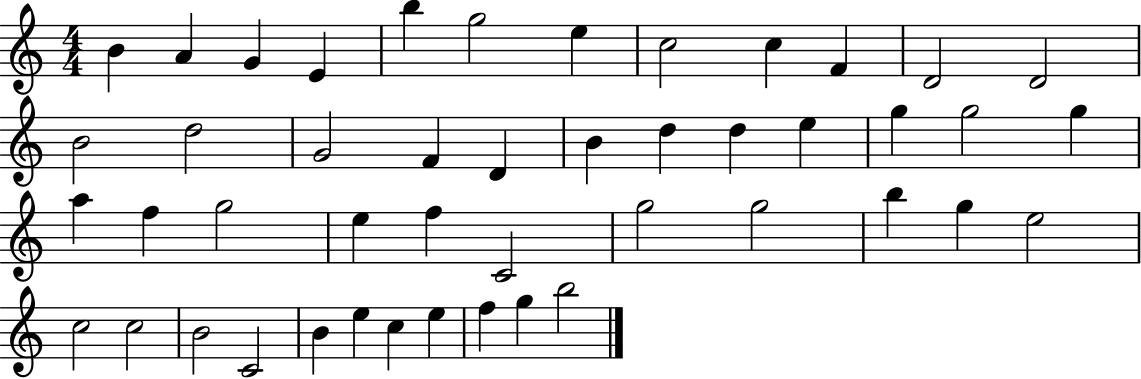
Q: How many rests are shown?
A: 0